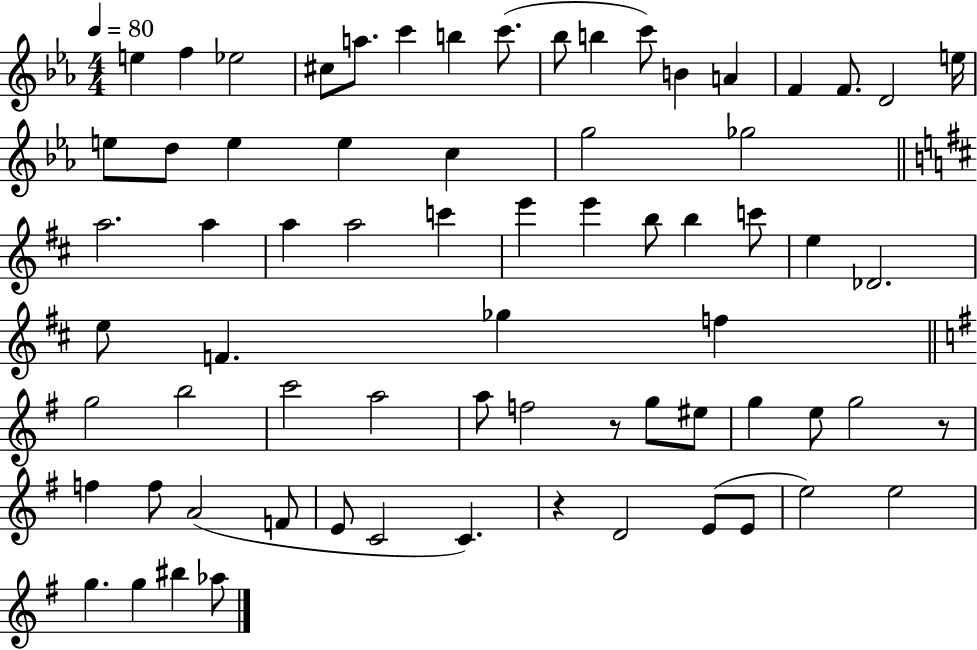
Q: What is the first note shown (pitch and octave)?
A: E5